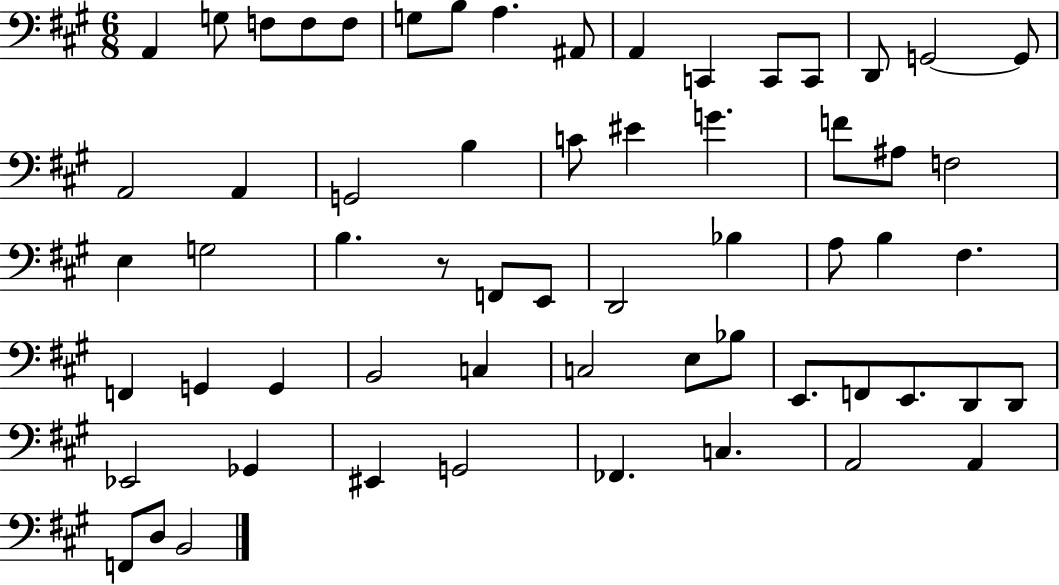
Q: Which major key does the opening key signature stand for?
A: A major